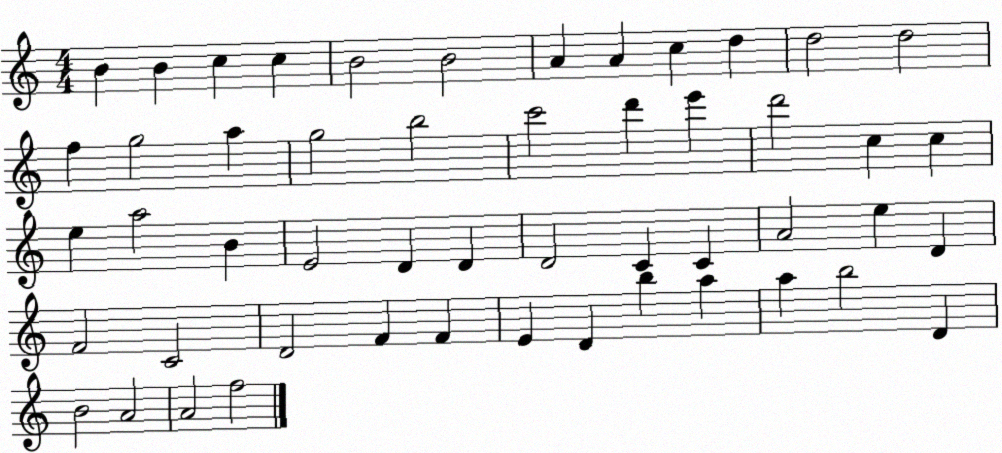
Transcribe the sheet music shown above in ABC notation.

X:1
T:
M:4/4
L:1/8
K:C
B2 B2 c2 c2 | B4 B4 | A2 A2 c2 d2 | d4 d4 |
f2 g4 a2 | g4 b4 | c'4 d'2 e'2 | d'4 c2 c2 |
e2 a4 B2 | E4 D2 D2 | D4 C2 C2 | A4 e2 D2 |
F4 C4 | D4 F2 F2 | E2 D2 b2 a2 | a2 b4 D2 |
B4 A4 | A4 f4 |]